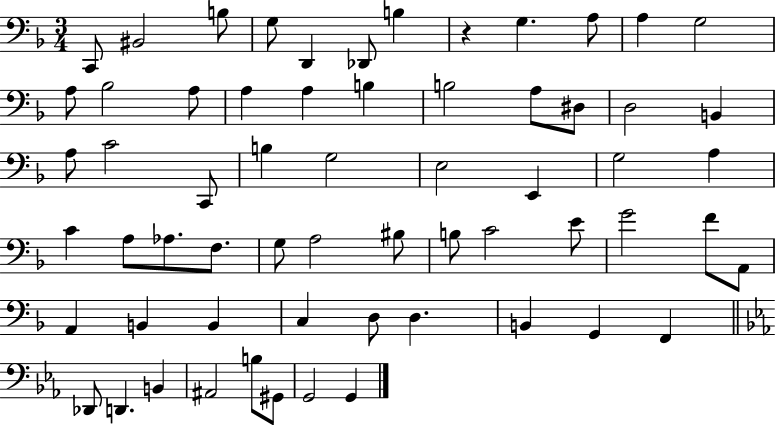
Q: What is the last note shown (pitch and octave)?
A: G2